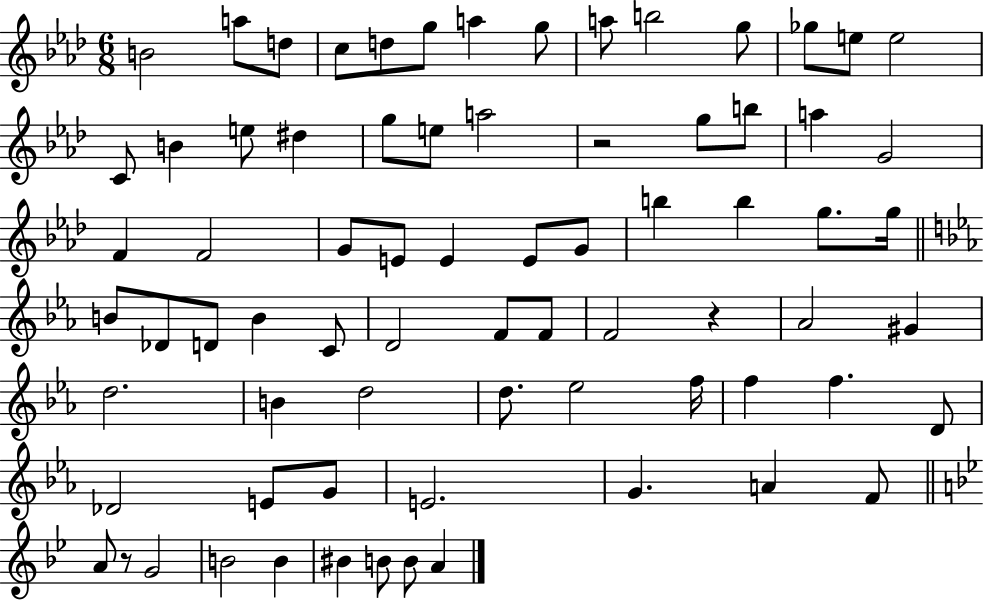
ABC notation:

X:1
T:
M:6/8
L:1/8
K:Ab
=B4 =a =d | c =d g =a2 g | =a =b4 g | _g =e =e4 |
C =B2 =e ^d2 | g =e =a4 | z4 g =b | =a2 G4 |
F2 F4 | G =E =E2 =E G | =b2 =b2 g3/2 g/2 ||
K:Eb
=B _D =D =B2 C | D4 F F | F4 z2 | A4 ^G2 |
d6 | =B2 d4 | d3/2 e4 f/2 | f2 f3 D |
_D4 =E G | =E6 | G3 =A2 F ||
K:Gm
A z G4 | =B4 =B2 | ^B2 =B =B A2 |]